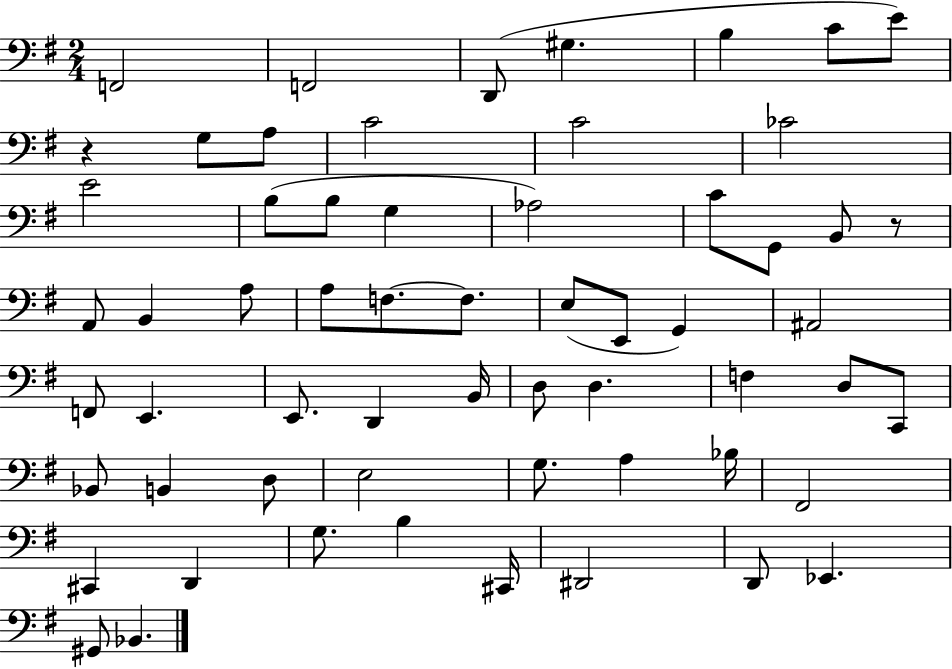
F2/h F2/h D2/e G#3/q. B3/q C4/e E4/e R/q G3/e A3/e C4/h C4/h Cb4/h E4/h B3/e B3/e G3/q Ab3/h C4/e G2/e B2/e R/e A2/e B2/q A3/e A3/e F3/e. F3/e. E3/e E2/e G2/q A#2/h F2/e E2/q. E2/e. D2/q B2/s D3/e D3/q. F3/q D3/e C2/e Bb2/e B2/q D3/e E3/h G3/e. A3/q Bb3/s F#2/h C#2/q D2/q G3/e. B3/q C#2/s D#2/h D2/e Eb2/q. G#2/e Bb2/q.